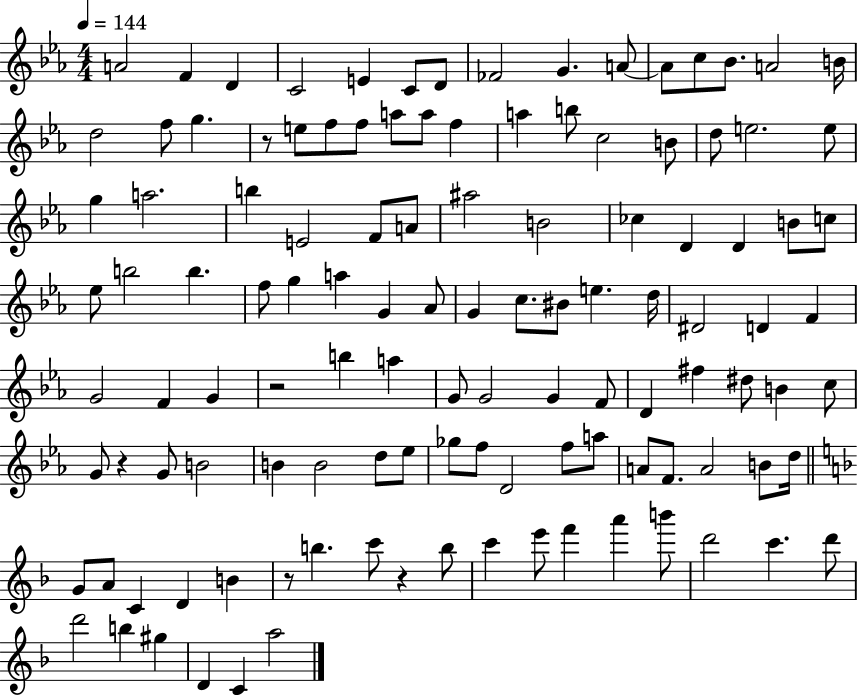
X:1
T:
M:4/4
L:1/8
Q:1/4=144
K:Eb
=A4 F2 D2 | C4 =E2 C D | _F4 G3 =A- | =A c B3/2 =A4 =B/2 |
d4 f g3 | z =e f f =a =a f2 | =a2 =b c4 =B | d =e6 =e |
g2 =a6 | =b2 =E4 F =A | ^a4 =B4 | _c2 D2 D2 =B =c |
e =b4 =b3 | f g2 =a2 G2 _A | G2 c3/2 ^B =e3 d/2 | ^D4 =D2 F2 |
G4 F2 G2 | z4 =b2 =a2 | G G4 G2 F | D2 ^f2 ^d =B2 c |
G z2 G =B4 | =B2 =B4 d e | _g f D4 f =a | =A F3/2 =A4 =B d/2 ||
K:F
G A C2 D2 =B2 | z =b3 c' z2 =b | c'2 e' f'2 a'2 =b' | d'4 c'3 d' |
d'4 =b2 ^g2 | D2 C2 a4 |]